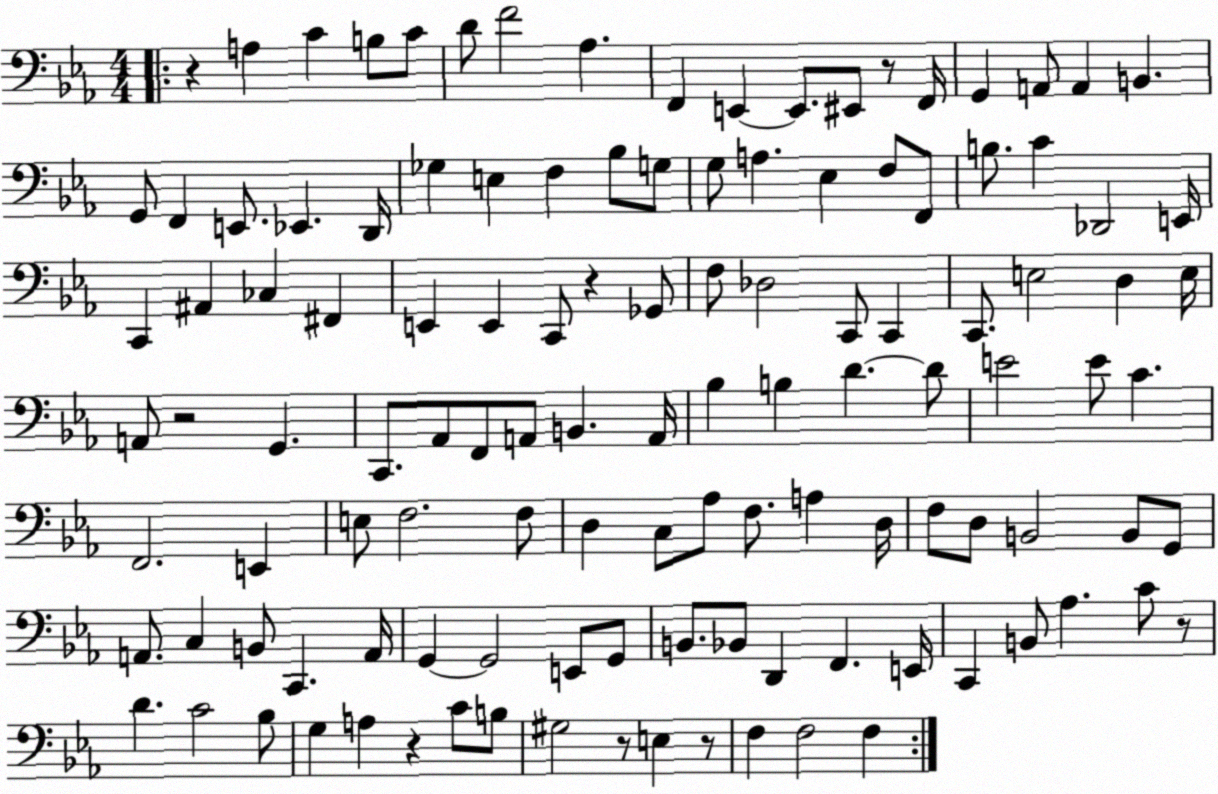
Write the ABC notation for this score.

X:1
T:
M:4/4
L:1/8
K:Eb clef=bass
|: z2 =A,2 C2 =B, C | D F4 A,3 | F,,2 =E,,2- =E,,3/2 ^E,, z F,,/2 | G,,2 =A,, =A,,2 =B,,3 |
G,, F,,2 =E,,3/2 _E,,3 D,,/2 | _G,2 =E,2 F,2 B, =G, | G, =A,3 E,2 F, F,, | =B,3/2 C2 _D,,4 =E,,/2 |
C,,2 ^A,,2 _C,2 ^F,,2 | =E,,2 =E,,2 C,, z2 _G,, | F, _D,4 C,, C,,2 | C,,3/2 =E,4 D,2 =E,/2 |
=A,, z4 G,,3 | C,,3/2 A,, F,, =A,, =B,,3 =A,,/2 | B,2 =B,2 D3- D | =E4 =E C3 |
F,,6 =E,,2 | =E, F,6 F, | D,2 C, A, F,3/2 =A,2 D,/2 | F, D, =B,,4 =B,, G,, |
=A,,3/2 C,2 =B,, C,,3 =A,,/2 | G,,2- G,,4 =E,, G,, | =B,,3/2 _B,, D,,2 F,,3 =E,,/2 | C,,2 =B,, A,3 C z |
D3 C4 B, | G,2 =A,2 z2 C =B, | ^G,4 z =E,2 z | F,2 F,4 F,2 :|